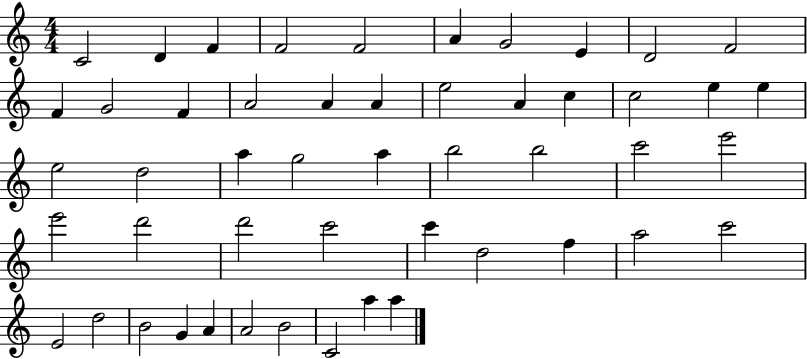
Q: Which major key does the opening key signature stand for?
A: C major